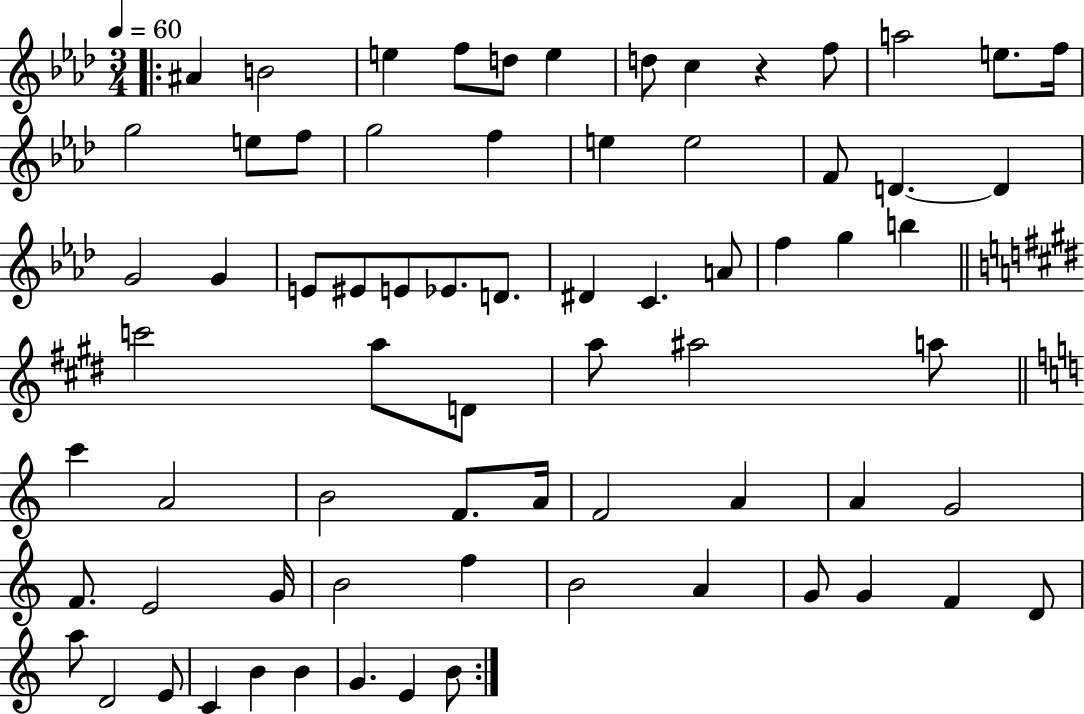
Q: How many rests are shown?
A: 1